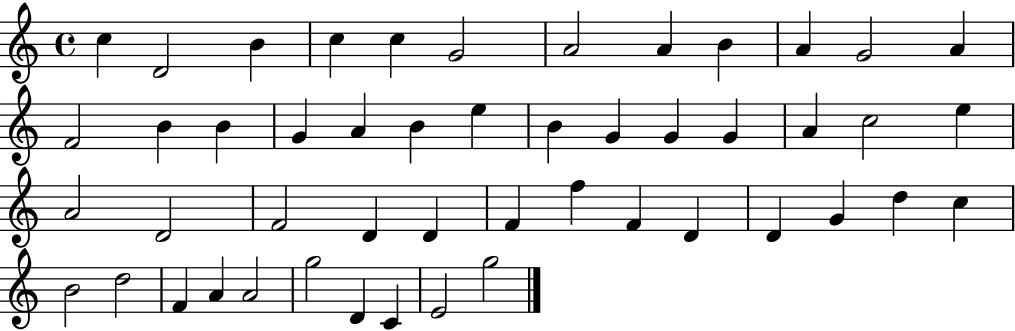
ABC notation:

X:1
T:
M:C
L:1/8
K:C
c2 D4 B2 | c2 c2 G4 | A4 A2 B2 | A2 G4 A2 |
F4 B2 B2 | G2 A2 B2 e2 | B2 G2 G2 G2 | A2 c4 e2 |
A4 D4 | F4 D2 D2 | F2 f2 F2 D2 | D2 G2 d2 c2 |
B4 d4 | F2 A2 A4 | g4 D2 C2 | E4 g4 |]